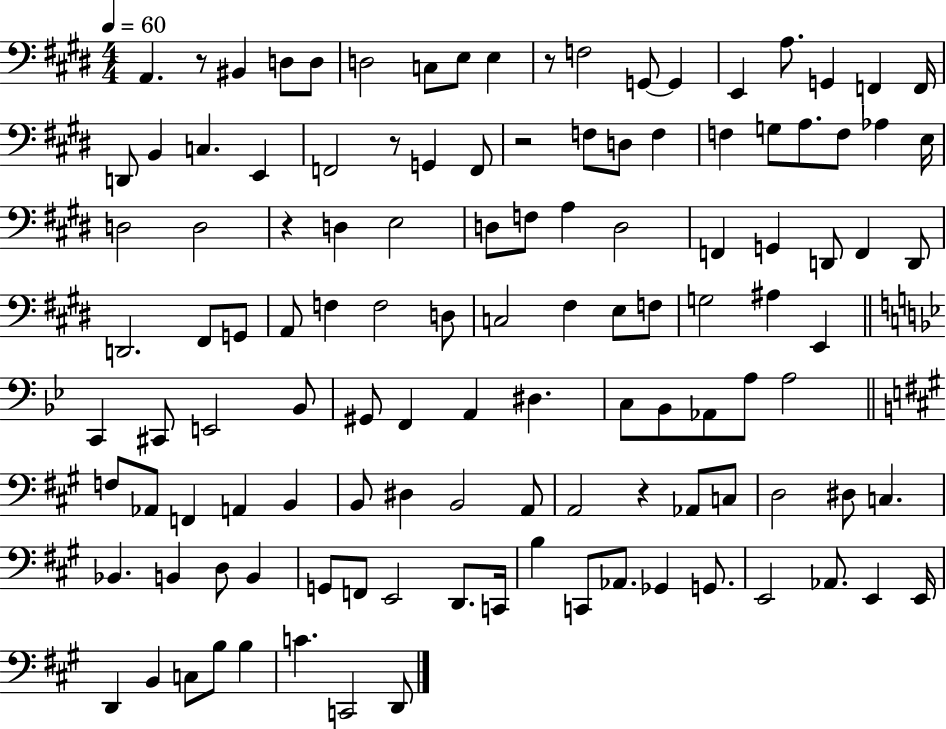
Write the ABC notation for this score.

X:1
T:
M:4/4
L:1/8
Q:1/4=60
K:E clef=bass
A,,3 z ^B,,2 =D, =D, | =D,4 =C, E, E,2 | z =F,4 =G,,- =G,,2 | E,,2 A,3/2 =G,,2 =F,,2 =F,,/2 |
=D,, B,,2 =C,3 E,,2 | =F,,4 z =G,,2 =F,, | z4 =F, =D, =F,2 | =F,2 =G, A,3/2 =F, _A,2 E,/2 |
=D,4 =D,4 | z2 =D,2 E,4 | =D, =F, A,2 =D,4 | =F,,2 =G,,2 =D,, =F,,2 =D,, |
=D,,6 F,, =G,, | A,, =F,2 =F,4 =D, | =C,4 F,2 E, =F, | =G,4 ^A,2 E,,2 ||
K:Bb clef=bass
C,,2 ^C,, =E,,4 B,, | ^G,, F,,2 A,,2 ^D,3 | C, B,, _A,, =A, =A,4 ||
K:A clef=bass
=F, _A,, =F,,2 =A,,2 B,,2 | B,, ^D,2 B,,4 A,, | A,,4 z2 _A,, =C, | D,4 ^D, =C,3 |
_B,,3 =B,,2 D, =B,,2 | =G,, =F,, E,,4 D,,3/2 =C,,/2 | B,2 =C,, _A,,3/2 _G,,2 =G,,3/2 | E,,4 _A,,3/2 E,,2 E,,/2 |
D,,2 B,,2 =C, B, B,2 | =C3 =C,,4 D,, |]